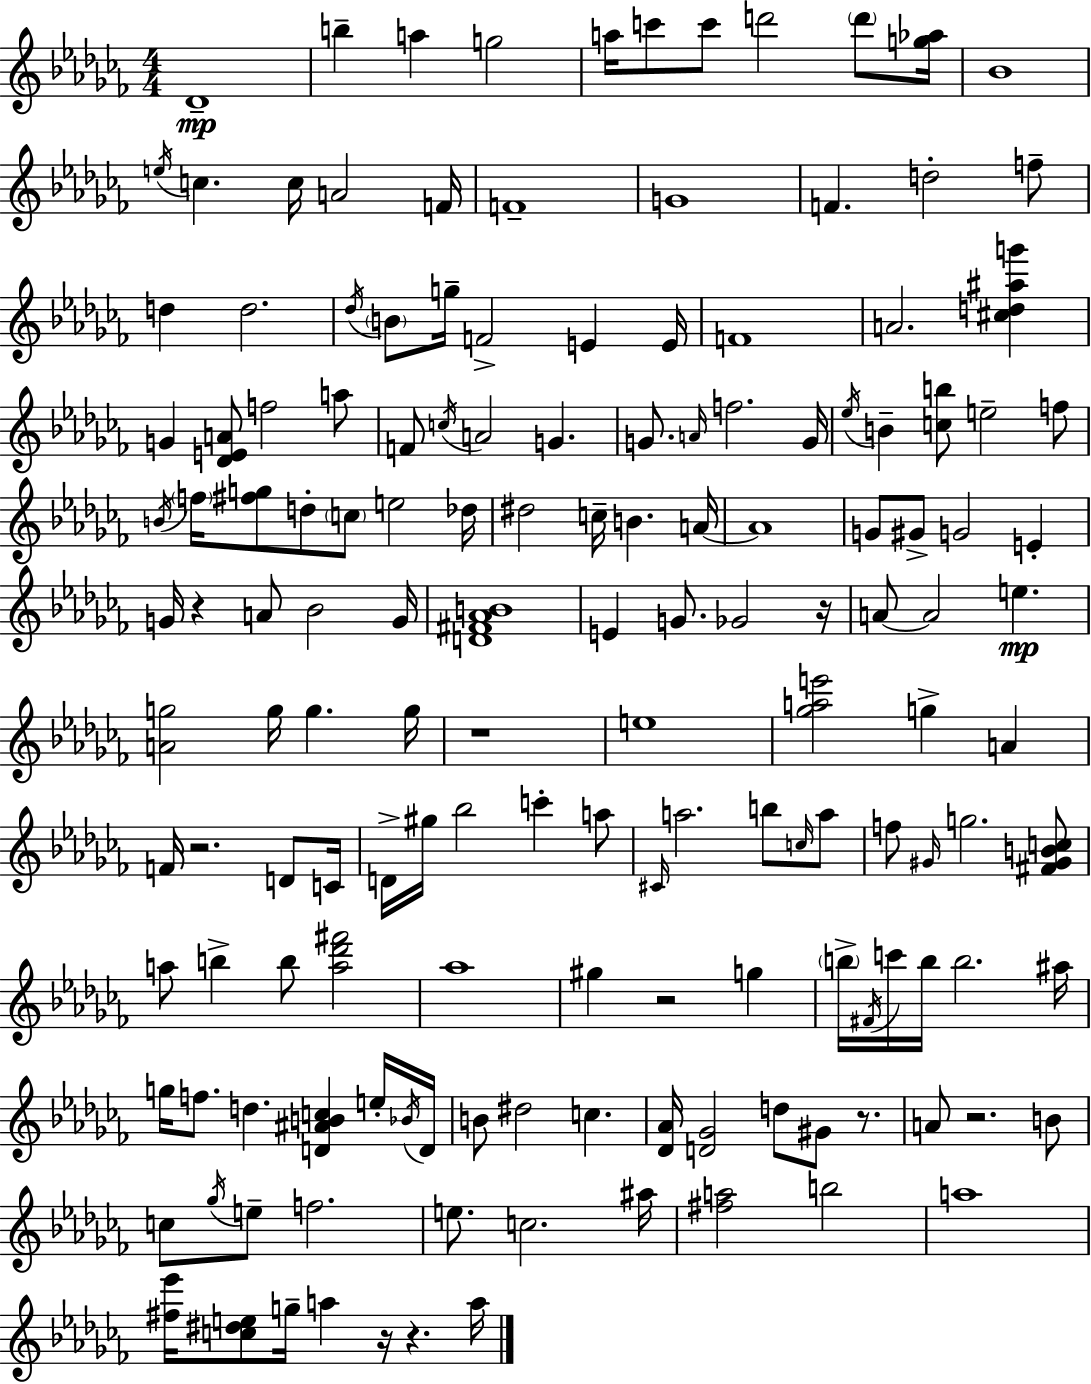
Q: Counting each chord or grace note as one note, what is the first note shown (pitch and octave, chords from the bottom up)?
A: Db4